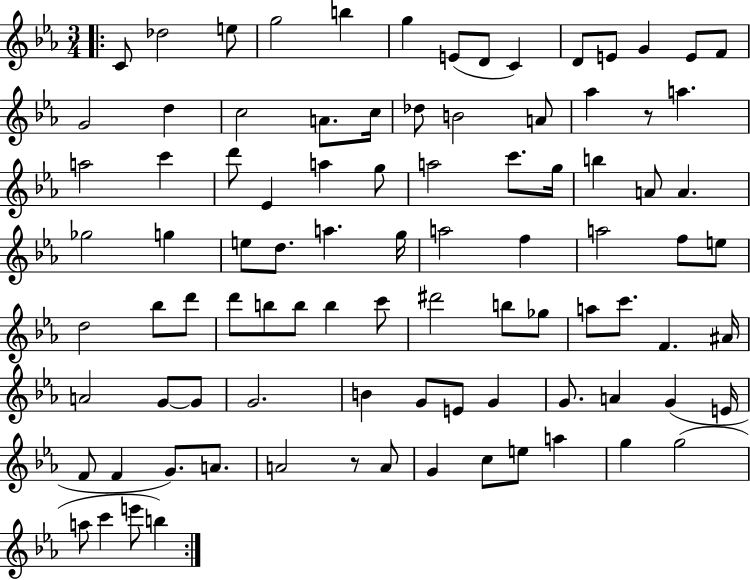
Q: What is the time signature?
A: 3/4